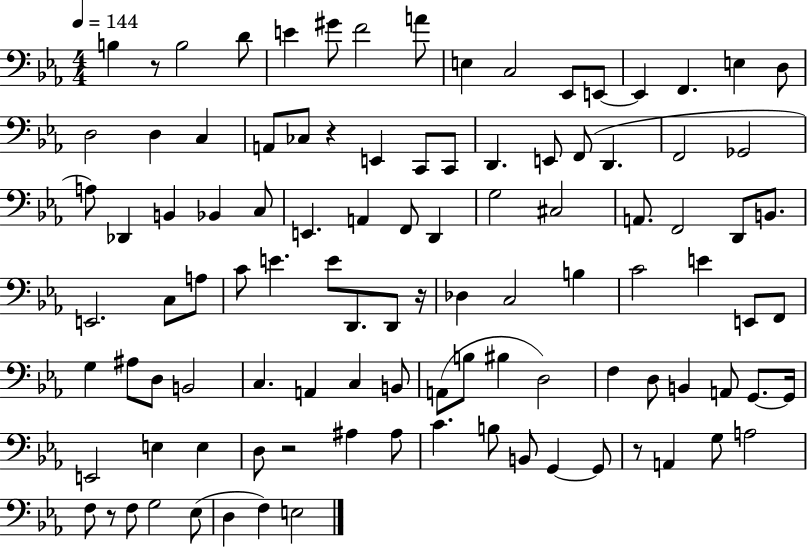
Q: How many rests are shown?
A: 6